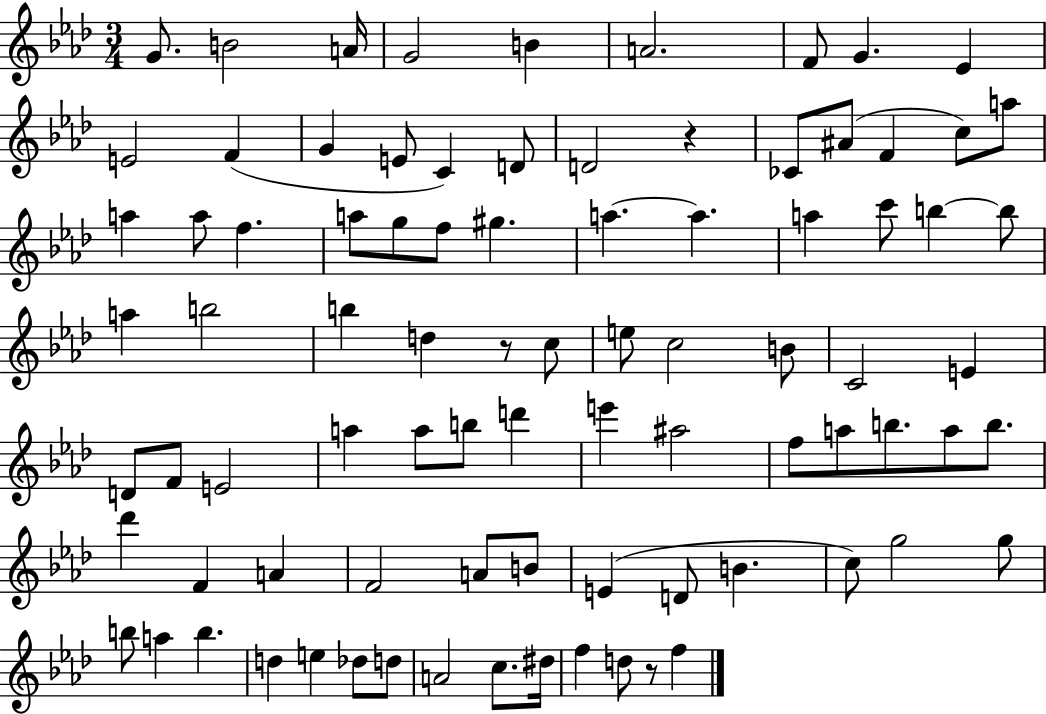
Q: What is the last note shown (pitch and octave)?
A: F5